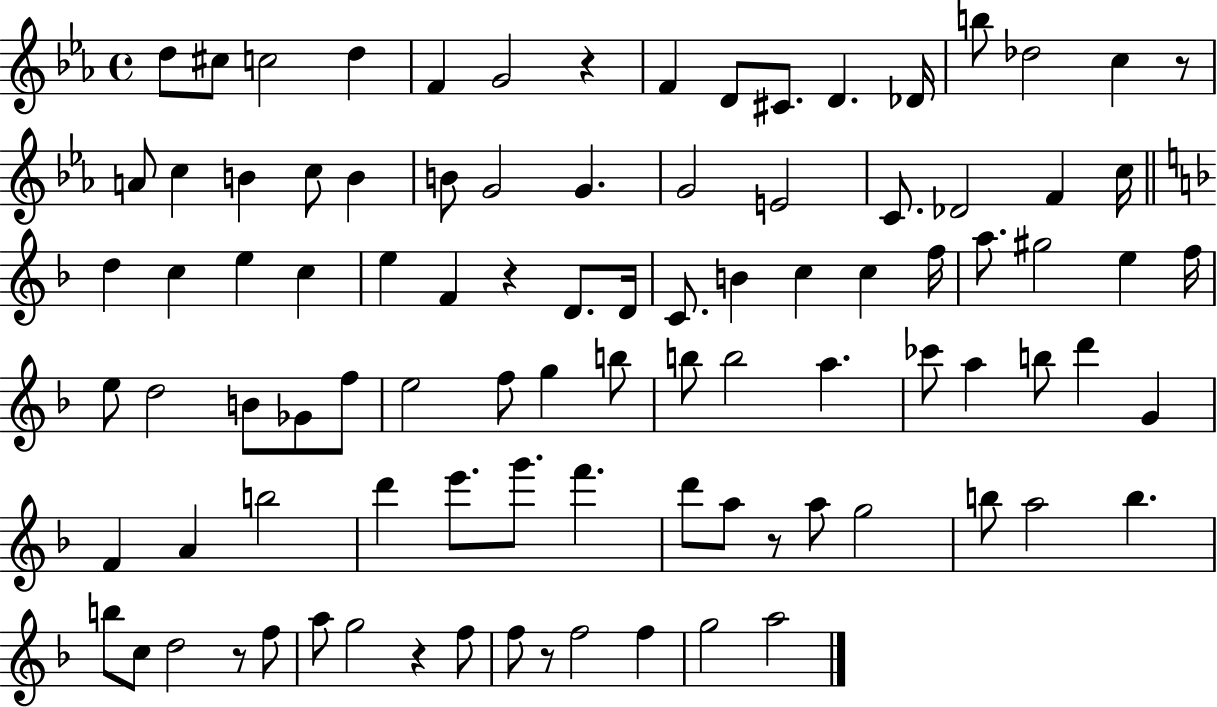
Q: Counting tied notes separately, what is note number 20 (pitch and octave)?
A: B4